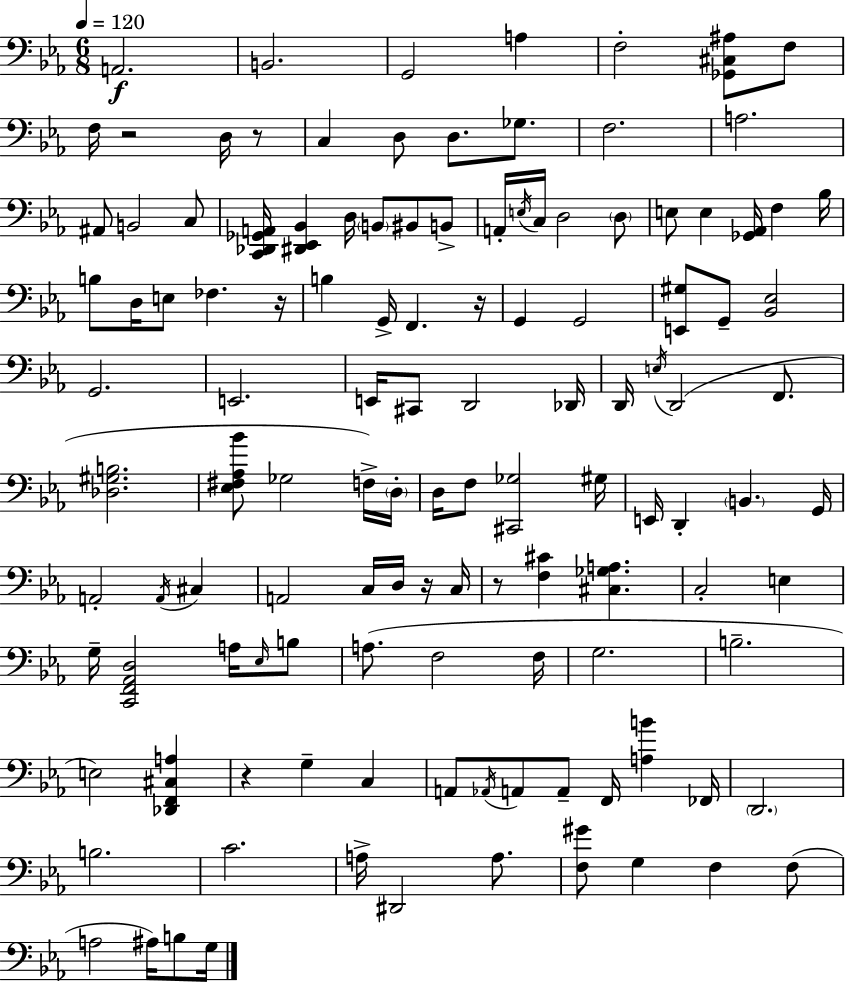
A2/h. B2/h. G2/h A3/q F3/h [Gb2,C#3,A#3]/e F3/e F3/s R/h D3/s R/e C3/q D3/e D3/e. Gb3/e. F3/h. A3/h. A#2/e B2/h C3/e [C2,Db2,Gb2,A2]/s [D#2,Eb2,Bb2]/q D3/s B2/e B#2/e B2/e A2/s {E3/s} C3/s D3/h D3/e E3/e E3/q [Gb2,Ab2]/s F3/q Bb3/s B3/e D3/s E3/e Fb3/q. R/s B3/q G2/s F2/q. R/s G2/q G2/h [E2,G#3]/e G2/e [Bb2,Eb3]/h G2/h. E2/h. E2/s C#2/e D2/h Db2/s D2/s {E3/s} D2/h F2/e. [Db3,G#3,B3]/h. [Eb3,F#3,Ab3,Bb4]/e Gb3/h F3/s D3/s D3/s F3/e [C#2,Gb3]/h G#3/s E2/s D2/q B2/q. G2/s A2/h {A2/s} C#3/q A2/h C3/s D3/s R/s C3/s R/e [F3,C#4]/q [C#3,Gb3,A3]/q. C3/h E3/q G3/s [C2,F2,Ab2,D3]/h A3/s {Eb3/s} B3/e A3/e. F3/h F3/s G3/h. B3/h. E3/h [Db2,F2,C#3,A3]/q R/q G3/q C3/q A2/e {Ab2/s} A2/e A2/e F2/s [A3,B4]/q Fb2/s D2/h. B3/h. C4/h. A3/s D#2/h A3/e. [F3,G#4]/e G3/q F3/q F3/e A3/h A#3/s B3/e G3/s